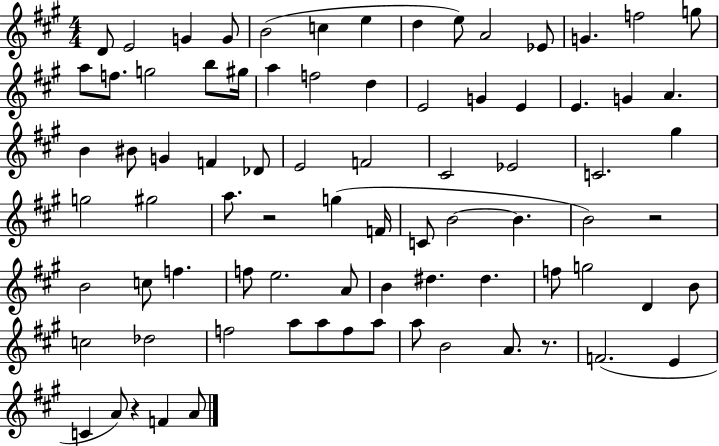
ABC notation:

X:1
T:
M:4/4
L:1/8
K:A
D E4 =G2 =G | (B4 =c2 e2 | d2 e) A4 _E | =G3 =f4 =g |
a =f3/2 =g4 b ^g/2 | a2 =f4 d2 | E4 =G2 E2 | E3 =G2 A3 |
B2 ^B =G2 =F2 _D | E4 =F4 | C4 _E4 | =C6 g2 |
=g4 ^g4 | a3/2 z4 (=g2 =F/2 | =C B4- B3 | B4) z4 |
B4 =c =f3 | =f e6 A | B2 ^d3 ^d3 | =f =g4 D2 B |
=c4 _d4 | =f4 a a =f a | a B4 A3/2 z3/2 | (=F6 E2 |
=C2 A) z2 =F2 A |]